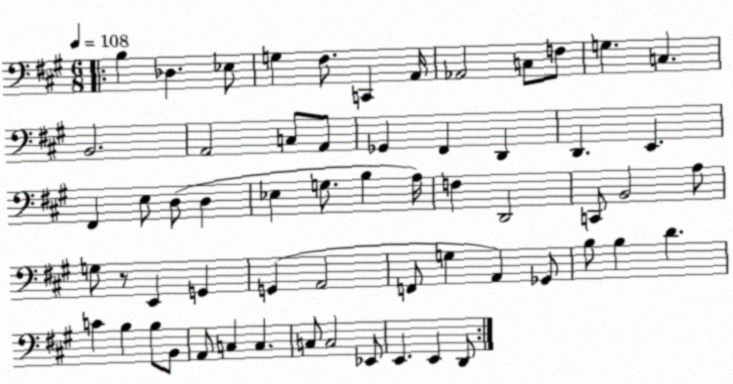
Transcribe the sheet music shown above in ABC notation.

X:1
T:
M:6/8
L:1/8
Q:1/4=108
K:A clef=bass
|: B,2 _D,3 _E, | =G,2 F,3/2 =C,,2 A,,/2 | _A,,4 =C, =F, | =G,3 =C,3 |
B,,6 | A,,4 =C, A,, | _G,,2 F,,2 D,,2 | D,,3 E,,3 |
F,,2 E, (D, D,2 | _E,2 =G,3/2 B,2 A,/2) | =F,2 D,,4 | =C,, B,,4 A, |
=G, z E,,2 =G,,2 | (=G,,2 A,,4 | =F,, =G,2 A,,2) _G,, | B, B,2 D3 |
=C2 B,2 B, B,, | A,, =C,2 =C,3 | =C, =C,4 _E,, | E,,3 E,,2 D,, :|